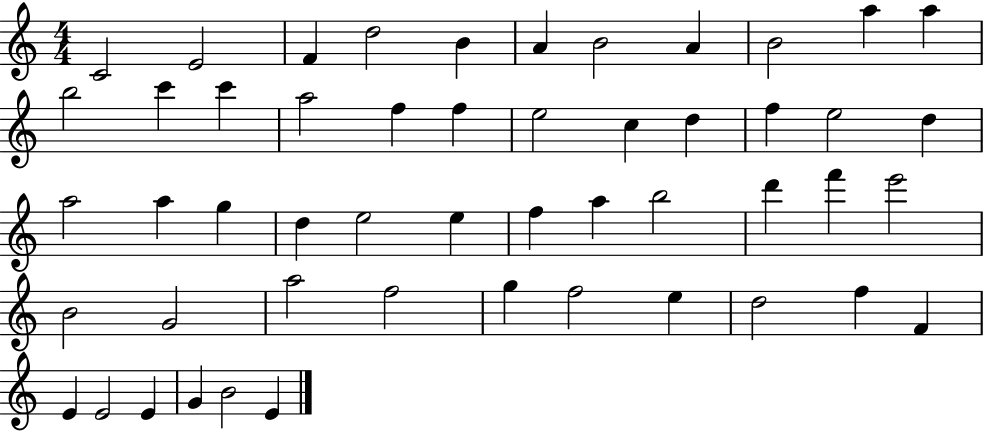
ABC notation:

X:1
T:
M:4/4
L:1/8
K:C
C4 E4 | F2 d4 B2 | A2 B4 A2 | B4 a2 a2 |
b4 c'2 c'2 | a4 f2 f2 | e4 c2 d2 | f2 e4 d2 |
a4 a2 g2 | d2 e4 e2 | f2 a2 b4 | d'2 f'2 e'4 |
B4 G4 | a4 f4 | g2 f4 e2 | d4 f2 F2 |
E2 E4 E2 | G2 B4 E2 |]